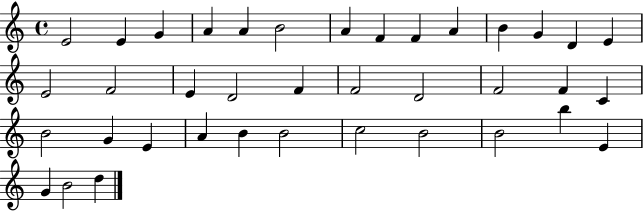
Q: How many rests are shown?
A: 0